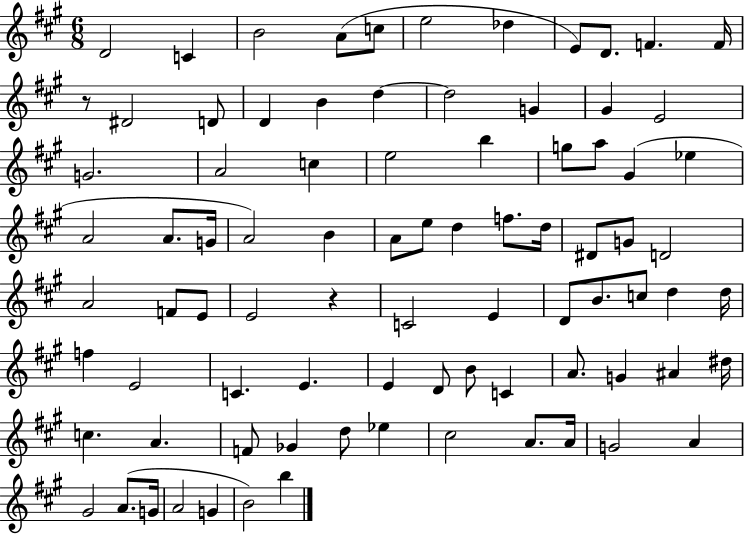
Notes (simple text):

D4/h C4/q B4/h A4/e C5/e E5/h Db5/q E4/e D4/e. F4/q. F4/s R/e D#4/h D4/e D4/q B4/q D5/q D5/h G4/q G#4/q E4/h G4/h. A4/h C5/q E5/h B5/q G5/e A5/e G#4/q Eb5/q A4/h A4/e. G4/s A4/h B4/q A4/e E5/e D5/q F5/e. D5/s D#4/e G4/e D4/h A4/h F4/e E4/e E4/h R/q C4/h E4/q D4/e B4/e. C5/e D5/q D5/s F5/q E4/h C4/q. E4/q. E4/q D4/e B4/e C4/q A4/e. G4/q A#4/q D#5/s C5/q. A4/q. F4/e Gb4/q D5/e Eb5/q C#5/h A4/e. A4/s G4/h A4/q G#4/h A4/e. G4/s A4/h G4/q B4/h B5/q